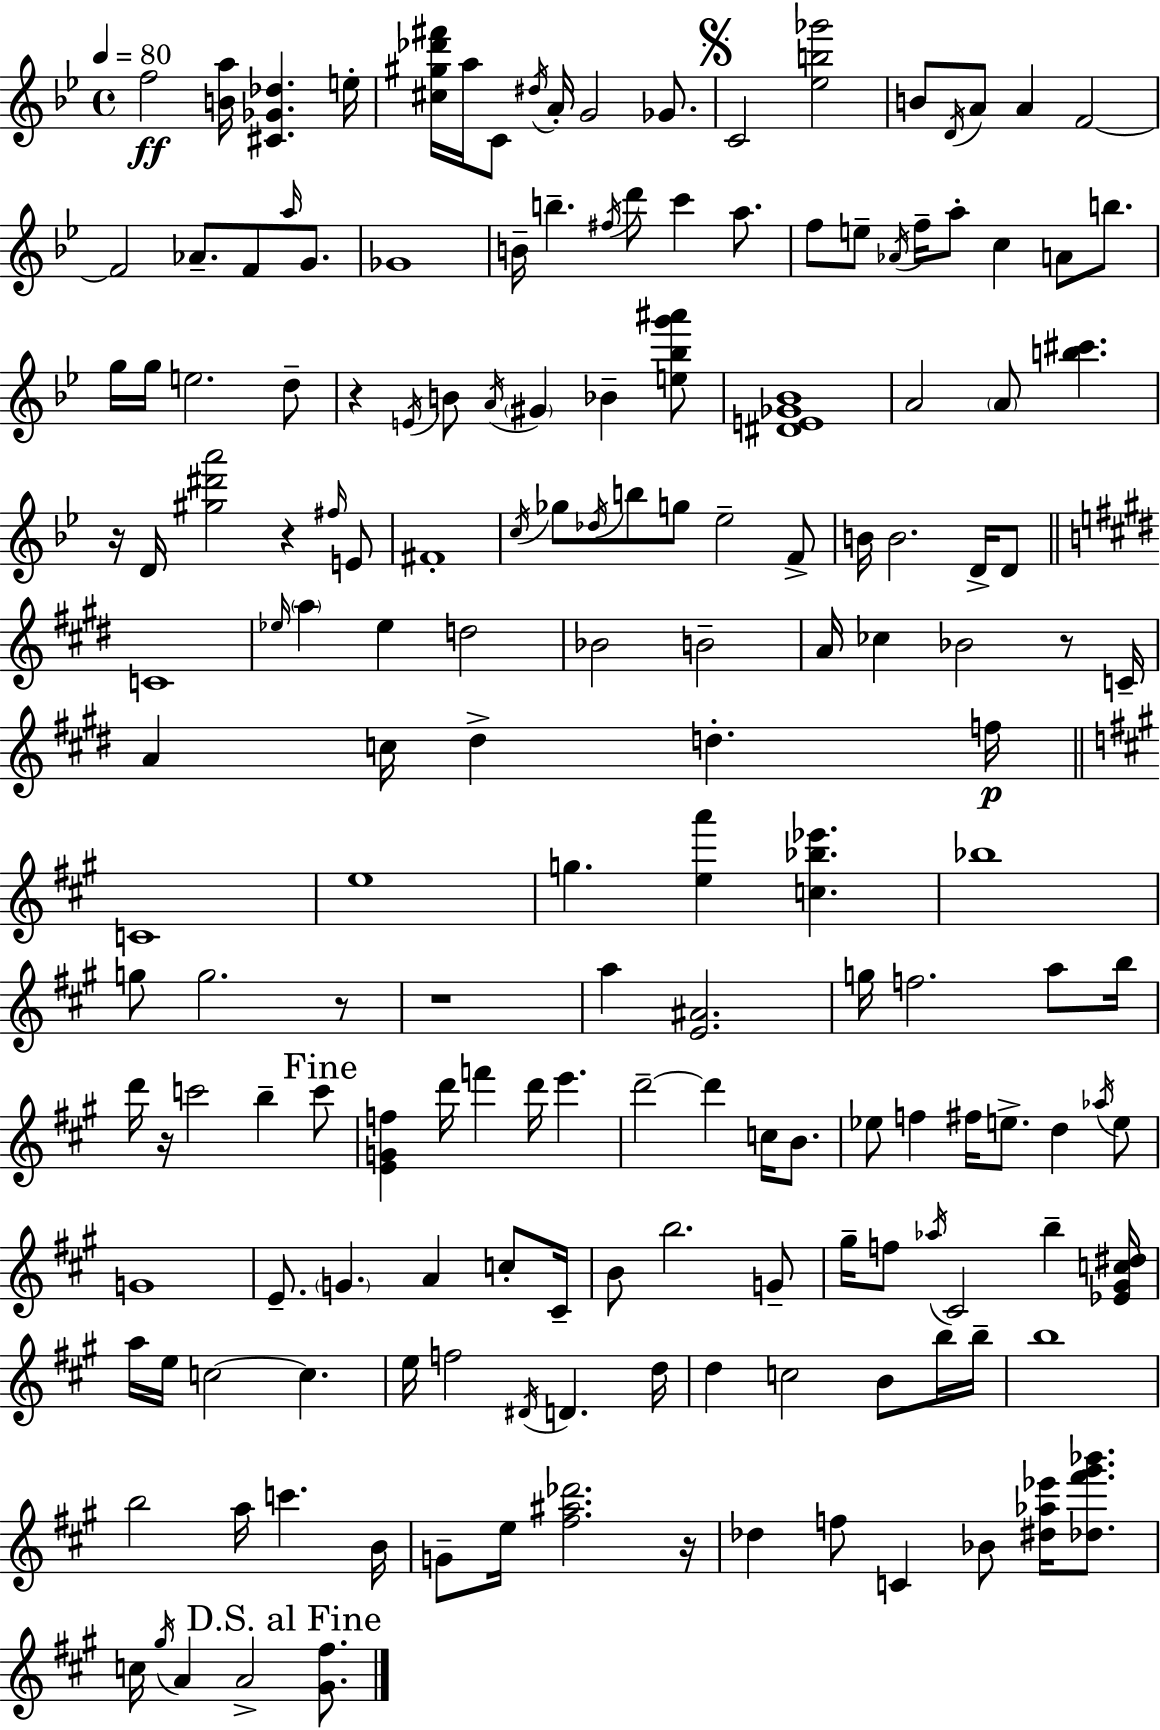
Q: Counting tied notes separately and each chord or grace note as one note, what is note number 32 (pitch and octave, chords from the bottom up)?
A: E5